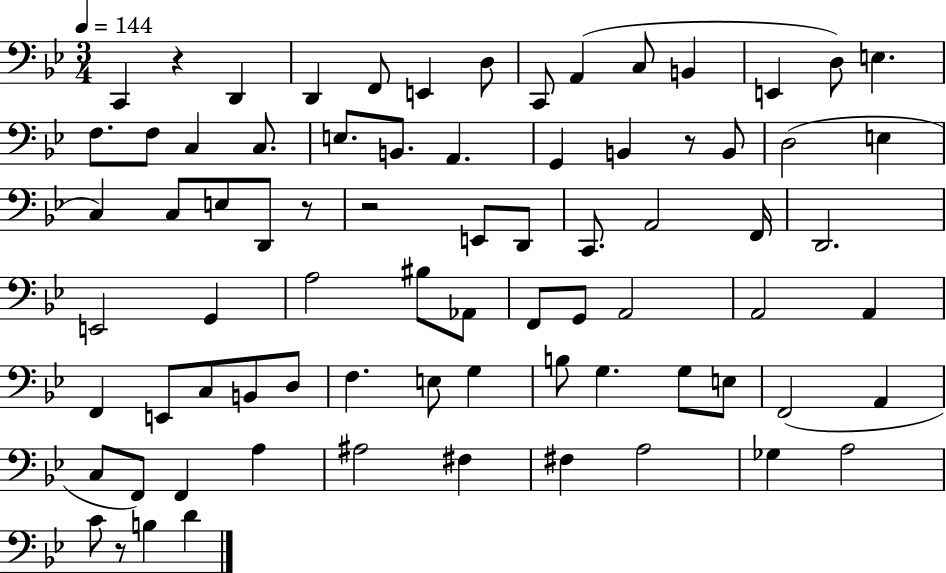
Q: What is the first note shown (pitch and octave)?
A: C2